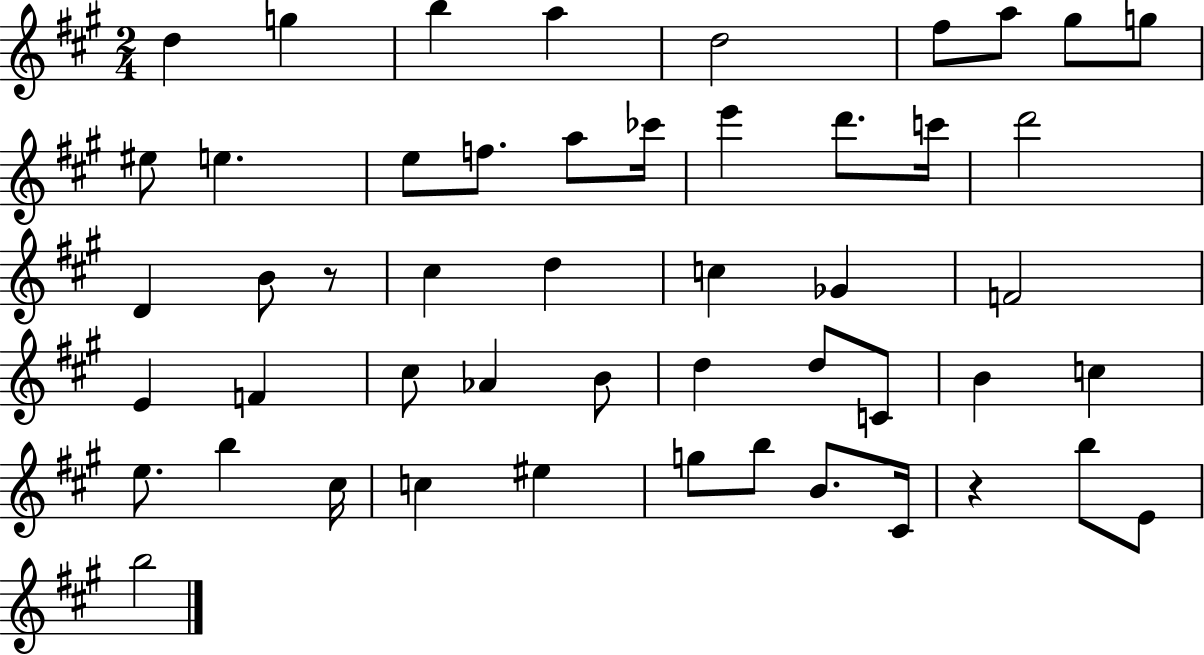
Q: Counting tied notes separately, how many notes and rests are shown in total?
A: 50